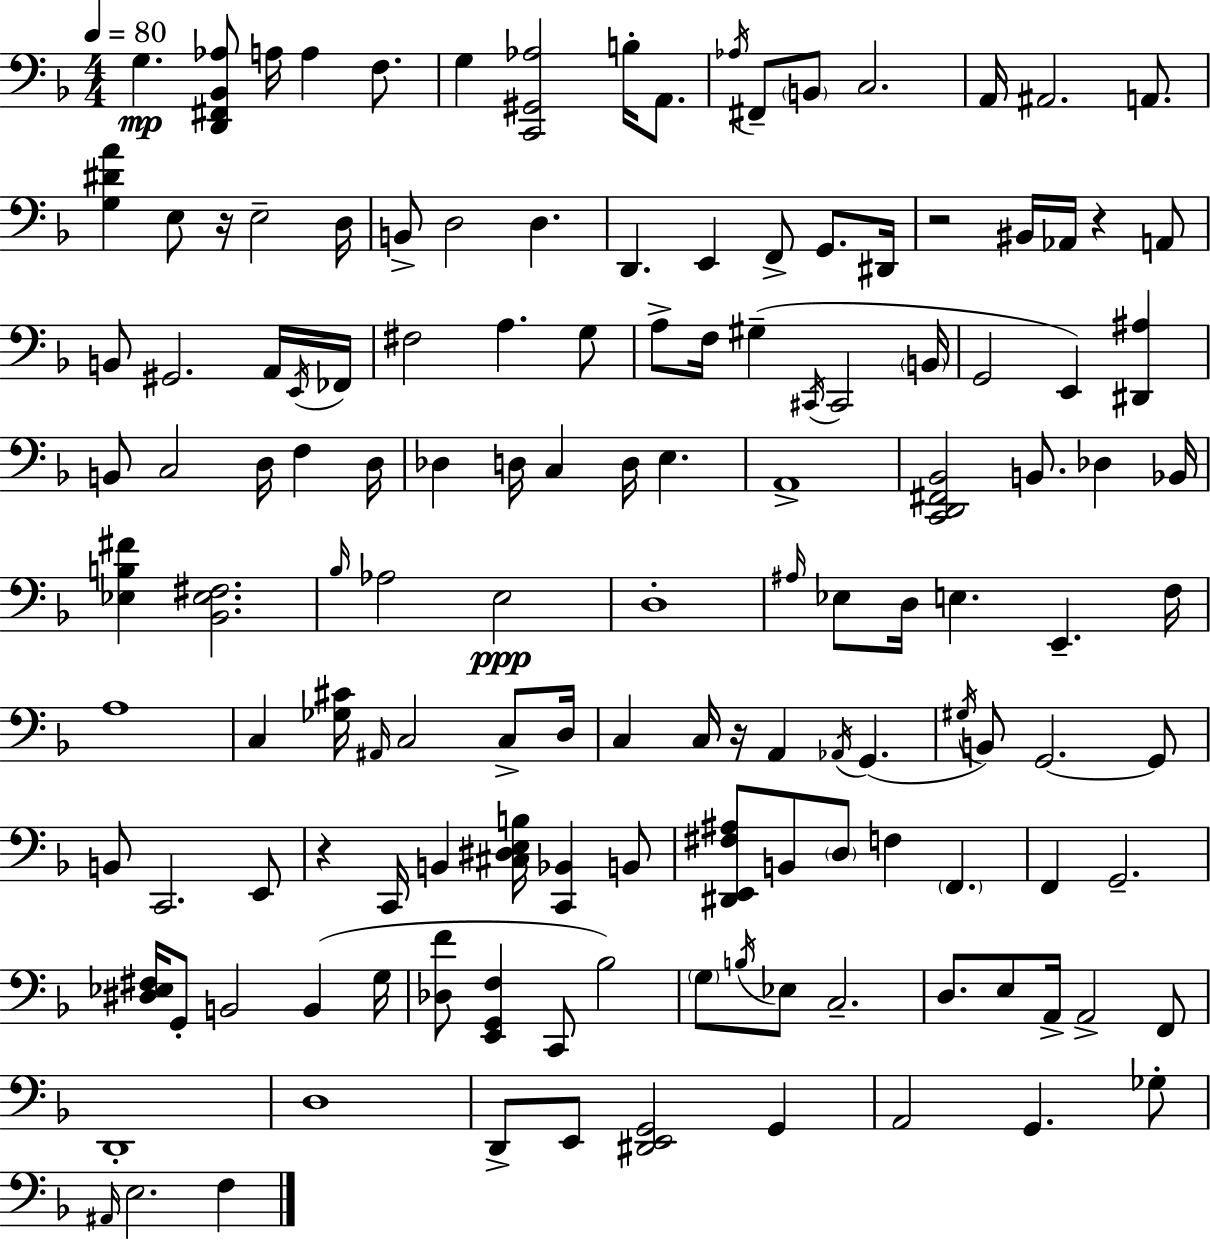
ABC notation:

X:1
T:
M:4/4
L:1/8
Q:1/4=80
K:Dm clef=bass
!mp!G,3 [D,,^F,,B,,_A,] =A,/2 =A,2 =F,3/2 | G,2 [C,,^G,,_A,]4 .=B,/2 =A,,3/2 | {/_A,/2} !tenuto!^F,, =B,, C,6 | A,,/2 ^A,,6 =A,,3/2 |
[G,^DA]2 E, z/2 !tenuto!E,4 =D,/2 | !accent!=B,, D,4 D,3 | D,,3 E,,2 !accent!F,, G,,3/2 ^D,,/2 | z4 ^B,,/2 _A,,/2 z2 =A,, |
=B,, ^G,,6 A,,/2 {/E,,/2} _F,,/2 | ^F,4 A,3 G, | !accent!A, F,/2 (!tenuto!^G,2 {/^C,,/2} ^C,,4 =B,,/2 | G,,4 E,,2) [^D,,^A,]2 |
=B,, C,4 D,/2 F,2 D,/2 | _D,2 =D,/2 C,2 =D,/2 E,3 | !accent!A,,8 | [C,,D,,^F,,B,,]4 =B,,3/2 _D,2 _B,,/2 |
[_E,=B,^F]2 [_B,,_E,^F,]6 | {B,/2} _A,4 !ppp!E,4 | .D,8 | {^A,/2} _E, D,/2 =E,3 !tenuto!=E,,3 F,/2 |
A,8 | C,2 [_G,^C]/2 {^A,,/2} =C,4 !accent!=C, D,/2 | C,2 C,/2 z/2 A,,2 {/_A,,/2} (G,,3 | {/^G,/2} =B,,) =G,,6- =G,, |
=B,, C,,6 E,, | z2 C,,/2 =B,,2 [^C,^D,E,=B,]/2 [=C,,_B,,]2 =B,, | [^D,,E,,^F,^A,] =B,, =D, =F,2 =F,,3 | F,,2 !tenuto!G,,6 |
[^D,_E,^F,]/2 .G,, =B,,4 (=B,,2 G,/2 | [_D,F] [E,,G,,F,]2 C,, B,4) | G, {/=B,/2} _E, !tenuto!C,6 | D,3/2 E, !accent!A,,/2 !accent!A,,4 F,, |
.D,,8 | D,8 | !accent!D,, E,, [^D,,E,,G,,]4 G,,2 | A,,4 G,,3 ._G, |
{^A,,/2} E,6 F,2 |]